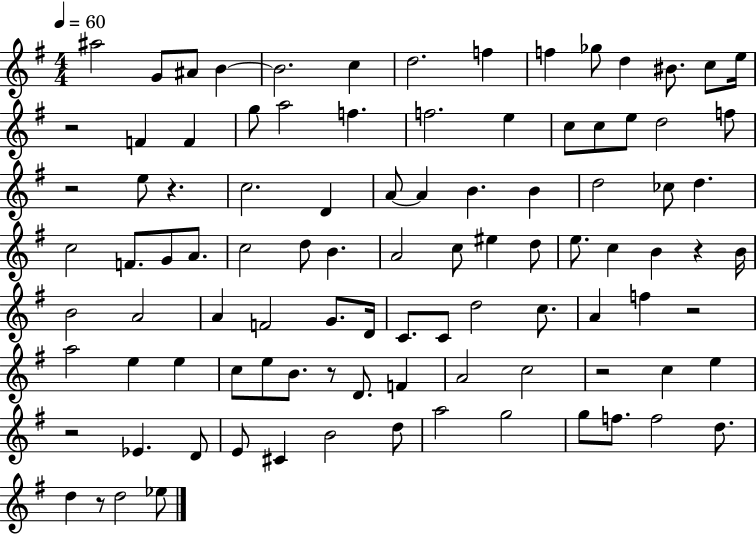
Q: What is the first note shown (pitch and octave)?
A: A#5